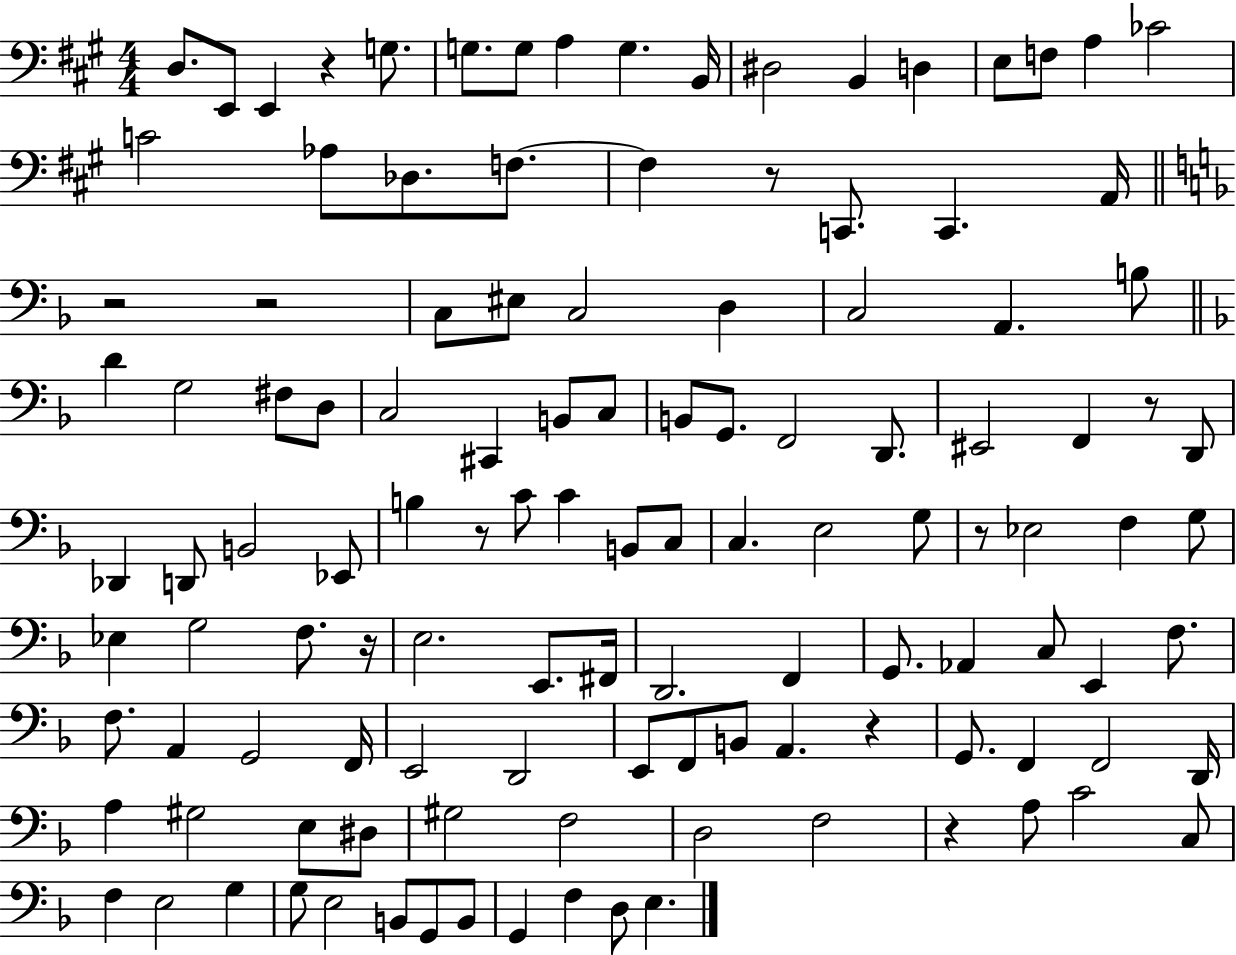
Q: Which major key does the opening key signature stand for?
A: A major